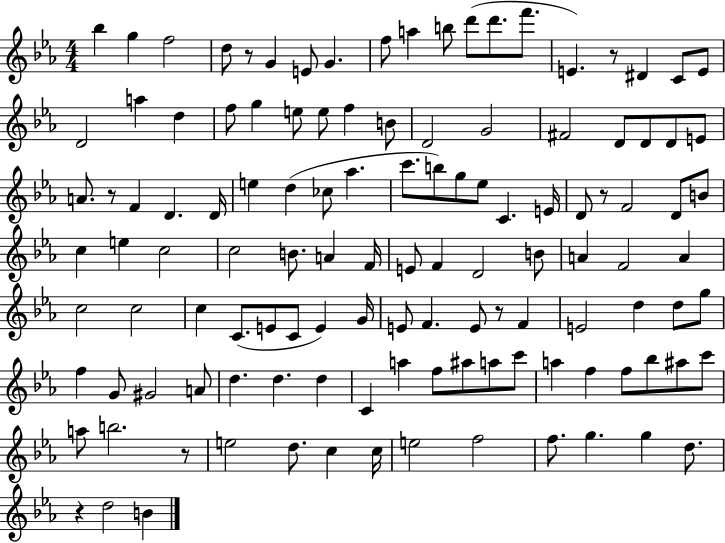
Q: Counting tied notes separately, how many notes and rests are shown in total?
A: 121